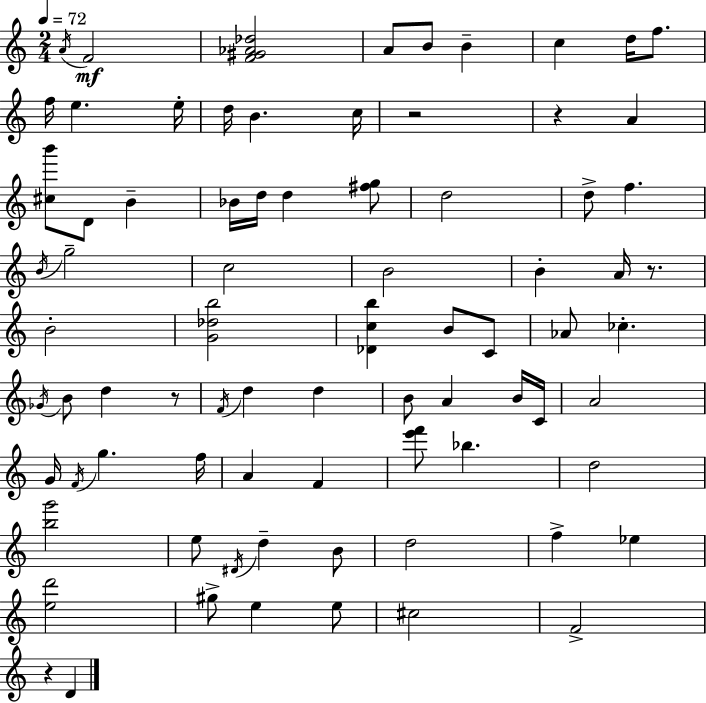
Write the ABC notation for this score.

X:1
T:
M:2/4
L:1/8
Q:1/4=72
K:Am
{/A/2} !mf!F4 | [F^G_A_d]4 | A B !tenuto!B2 | c2 d/2 f3/2 |
f/2 e3 .e/2 | d/2 B3 c/2 | z4 | z2 A2 |
[^cb'] D !tenuto!B2 | _B/2 d/2 d2 [^fg] | d4 | !accent!d f3 |
{/B/2} !tenuto!g4 | c4 | B4 | .B2 A/2 z3/2 |
.B4 | [G_db]4 | [_Dcb]2 B C | _A ._c3 |
{/_G/2} B d2 z | {/F/2} d2 d2 | B A2 B/2 C/2 | A4 |
G/2 {/F/2} g3 f/2 | A2 F2 | [e'f'] _b3 | d4 |
[bg']4 | e {/^D/2} !tenuto!=d2 B | d4 | !accent!f2 _e2 |
[ed']4 | !accent!^g e2 e | ^c4 | !accent!F4 |
z2 D2 |]